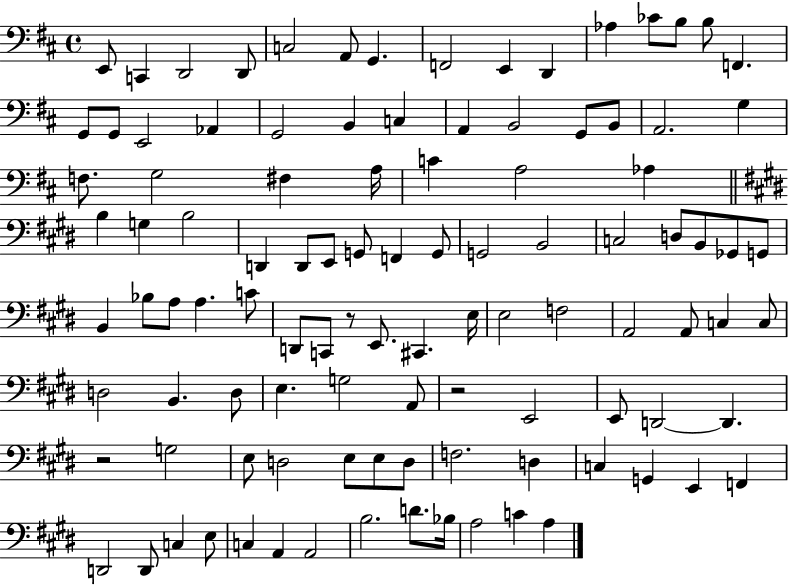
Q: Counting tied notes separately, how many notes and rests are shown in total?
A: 105